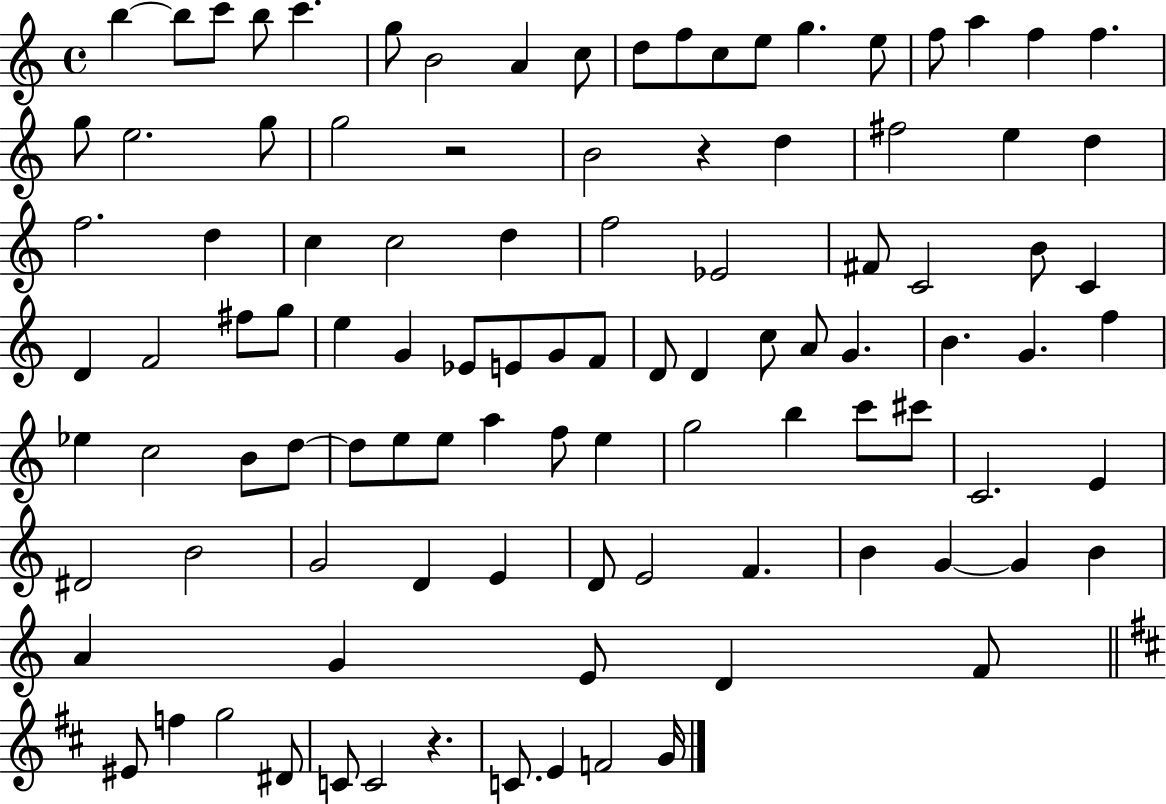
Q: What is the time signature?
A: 4/4